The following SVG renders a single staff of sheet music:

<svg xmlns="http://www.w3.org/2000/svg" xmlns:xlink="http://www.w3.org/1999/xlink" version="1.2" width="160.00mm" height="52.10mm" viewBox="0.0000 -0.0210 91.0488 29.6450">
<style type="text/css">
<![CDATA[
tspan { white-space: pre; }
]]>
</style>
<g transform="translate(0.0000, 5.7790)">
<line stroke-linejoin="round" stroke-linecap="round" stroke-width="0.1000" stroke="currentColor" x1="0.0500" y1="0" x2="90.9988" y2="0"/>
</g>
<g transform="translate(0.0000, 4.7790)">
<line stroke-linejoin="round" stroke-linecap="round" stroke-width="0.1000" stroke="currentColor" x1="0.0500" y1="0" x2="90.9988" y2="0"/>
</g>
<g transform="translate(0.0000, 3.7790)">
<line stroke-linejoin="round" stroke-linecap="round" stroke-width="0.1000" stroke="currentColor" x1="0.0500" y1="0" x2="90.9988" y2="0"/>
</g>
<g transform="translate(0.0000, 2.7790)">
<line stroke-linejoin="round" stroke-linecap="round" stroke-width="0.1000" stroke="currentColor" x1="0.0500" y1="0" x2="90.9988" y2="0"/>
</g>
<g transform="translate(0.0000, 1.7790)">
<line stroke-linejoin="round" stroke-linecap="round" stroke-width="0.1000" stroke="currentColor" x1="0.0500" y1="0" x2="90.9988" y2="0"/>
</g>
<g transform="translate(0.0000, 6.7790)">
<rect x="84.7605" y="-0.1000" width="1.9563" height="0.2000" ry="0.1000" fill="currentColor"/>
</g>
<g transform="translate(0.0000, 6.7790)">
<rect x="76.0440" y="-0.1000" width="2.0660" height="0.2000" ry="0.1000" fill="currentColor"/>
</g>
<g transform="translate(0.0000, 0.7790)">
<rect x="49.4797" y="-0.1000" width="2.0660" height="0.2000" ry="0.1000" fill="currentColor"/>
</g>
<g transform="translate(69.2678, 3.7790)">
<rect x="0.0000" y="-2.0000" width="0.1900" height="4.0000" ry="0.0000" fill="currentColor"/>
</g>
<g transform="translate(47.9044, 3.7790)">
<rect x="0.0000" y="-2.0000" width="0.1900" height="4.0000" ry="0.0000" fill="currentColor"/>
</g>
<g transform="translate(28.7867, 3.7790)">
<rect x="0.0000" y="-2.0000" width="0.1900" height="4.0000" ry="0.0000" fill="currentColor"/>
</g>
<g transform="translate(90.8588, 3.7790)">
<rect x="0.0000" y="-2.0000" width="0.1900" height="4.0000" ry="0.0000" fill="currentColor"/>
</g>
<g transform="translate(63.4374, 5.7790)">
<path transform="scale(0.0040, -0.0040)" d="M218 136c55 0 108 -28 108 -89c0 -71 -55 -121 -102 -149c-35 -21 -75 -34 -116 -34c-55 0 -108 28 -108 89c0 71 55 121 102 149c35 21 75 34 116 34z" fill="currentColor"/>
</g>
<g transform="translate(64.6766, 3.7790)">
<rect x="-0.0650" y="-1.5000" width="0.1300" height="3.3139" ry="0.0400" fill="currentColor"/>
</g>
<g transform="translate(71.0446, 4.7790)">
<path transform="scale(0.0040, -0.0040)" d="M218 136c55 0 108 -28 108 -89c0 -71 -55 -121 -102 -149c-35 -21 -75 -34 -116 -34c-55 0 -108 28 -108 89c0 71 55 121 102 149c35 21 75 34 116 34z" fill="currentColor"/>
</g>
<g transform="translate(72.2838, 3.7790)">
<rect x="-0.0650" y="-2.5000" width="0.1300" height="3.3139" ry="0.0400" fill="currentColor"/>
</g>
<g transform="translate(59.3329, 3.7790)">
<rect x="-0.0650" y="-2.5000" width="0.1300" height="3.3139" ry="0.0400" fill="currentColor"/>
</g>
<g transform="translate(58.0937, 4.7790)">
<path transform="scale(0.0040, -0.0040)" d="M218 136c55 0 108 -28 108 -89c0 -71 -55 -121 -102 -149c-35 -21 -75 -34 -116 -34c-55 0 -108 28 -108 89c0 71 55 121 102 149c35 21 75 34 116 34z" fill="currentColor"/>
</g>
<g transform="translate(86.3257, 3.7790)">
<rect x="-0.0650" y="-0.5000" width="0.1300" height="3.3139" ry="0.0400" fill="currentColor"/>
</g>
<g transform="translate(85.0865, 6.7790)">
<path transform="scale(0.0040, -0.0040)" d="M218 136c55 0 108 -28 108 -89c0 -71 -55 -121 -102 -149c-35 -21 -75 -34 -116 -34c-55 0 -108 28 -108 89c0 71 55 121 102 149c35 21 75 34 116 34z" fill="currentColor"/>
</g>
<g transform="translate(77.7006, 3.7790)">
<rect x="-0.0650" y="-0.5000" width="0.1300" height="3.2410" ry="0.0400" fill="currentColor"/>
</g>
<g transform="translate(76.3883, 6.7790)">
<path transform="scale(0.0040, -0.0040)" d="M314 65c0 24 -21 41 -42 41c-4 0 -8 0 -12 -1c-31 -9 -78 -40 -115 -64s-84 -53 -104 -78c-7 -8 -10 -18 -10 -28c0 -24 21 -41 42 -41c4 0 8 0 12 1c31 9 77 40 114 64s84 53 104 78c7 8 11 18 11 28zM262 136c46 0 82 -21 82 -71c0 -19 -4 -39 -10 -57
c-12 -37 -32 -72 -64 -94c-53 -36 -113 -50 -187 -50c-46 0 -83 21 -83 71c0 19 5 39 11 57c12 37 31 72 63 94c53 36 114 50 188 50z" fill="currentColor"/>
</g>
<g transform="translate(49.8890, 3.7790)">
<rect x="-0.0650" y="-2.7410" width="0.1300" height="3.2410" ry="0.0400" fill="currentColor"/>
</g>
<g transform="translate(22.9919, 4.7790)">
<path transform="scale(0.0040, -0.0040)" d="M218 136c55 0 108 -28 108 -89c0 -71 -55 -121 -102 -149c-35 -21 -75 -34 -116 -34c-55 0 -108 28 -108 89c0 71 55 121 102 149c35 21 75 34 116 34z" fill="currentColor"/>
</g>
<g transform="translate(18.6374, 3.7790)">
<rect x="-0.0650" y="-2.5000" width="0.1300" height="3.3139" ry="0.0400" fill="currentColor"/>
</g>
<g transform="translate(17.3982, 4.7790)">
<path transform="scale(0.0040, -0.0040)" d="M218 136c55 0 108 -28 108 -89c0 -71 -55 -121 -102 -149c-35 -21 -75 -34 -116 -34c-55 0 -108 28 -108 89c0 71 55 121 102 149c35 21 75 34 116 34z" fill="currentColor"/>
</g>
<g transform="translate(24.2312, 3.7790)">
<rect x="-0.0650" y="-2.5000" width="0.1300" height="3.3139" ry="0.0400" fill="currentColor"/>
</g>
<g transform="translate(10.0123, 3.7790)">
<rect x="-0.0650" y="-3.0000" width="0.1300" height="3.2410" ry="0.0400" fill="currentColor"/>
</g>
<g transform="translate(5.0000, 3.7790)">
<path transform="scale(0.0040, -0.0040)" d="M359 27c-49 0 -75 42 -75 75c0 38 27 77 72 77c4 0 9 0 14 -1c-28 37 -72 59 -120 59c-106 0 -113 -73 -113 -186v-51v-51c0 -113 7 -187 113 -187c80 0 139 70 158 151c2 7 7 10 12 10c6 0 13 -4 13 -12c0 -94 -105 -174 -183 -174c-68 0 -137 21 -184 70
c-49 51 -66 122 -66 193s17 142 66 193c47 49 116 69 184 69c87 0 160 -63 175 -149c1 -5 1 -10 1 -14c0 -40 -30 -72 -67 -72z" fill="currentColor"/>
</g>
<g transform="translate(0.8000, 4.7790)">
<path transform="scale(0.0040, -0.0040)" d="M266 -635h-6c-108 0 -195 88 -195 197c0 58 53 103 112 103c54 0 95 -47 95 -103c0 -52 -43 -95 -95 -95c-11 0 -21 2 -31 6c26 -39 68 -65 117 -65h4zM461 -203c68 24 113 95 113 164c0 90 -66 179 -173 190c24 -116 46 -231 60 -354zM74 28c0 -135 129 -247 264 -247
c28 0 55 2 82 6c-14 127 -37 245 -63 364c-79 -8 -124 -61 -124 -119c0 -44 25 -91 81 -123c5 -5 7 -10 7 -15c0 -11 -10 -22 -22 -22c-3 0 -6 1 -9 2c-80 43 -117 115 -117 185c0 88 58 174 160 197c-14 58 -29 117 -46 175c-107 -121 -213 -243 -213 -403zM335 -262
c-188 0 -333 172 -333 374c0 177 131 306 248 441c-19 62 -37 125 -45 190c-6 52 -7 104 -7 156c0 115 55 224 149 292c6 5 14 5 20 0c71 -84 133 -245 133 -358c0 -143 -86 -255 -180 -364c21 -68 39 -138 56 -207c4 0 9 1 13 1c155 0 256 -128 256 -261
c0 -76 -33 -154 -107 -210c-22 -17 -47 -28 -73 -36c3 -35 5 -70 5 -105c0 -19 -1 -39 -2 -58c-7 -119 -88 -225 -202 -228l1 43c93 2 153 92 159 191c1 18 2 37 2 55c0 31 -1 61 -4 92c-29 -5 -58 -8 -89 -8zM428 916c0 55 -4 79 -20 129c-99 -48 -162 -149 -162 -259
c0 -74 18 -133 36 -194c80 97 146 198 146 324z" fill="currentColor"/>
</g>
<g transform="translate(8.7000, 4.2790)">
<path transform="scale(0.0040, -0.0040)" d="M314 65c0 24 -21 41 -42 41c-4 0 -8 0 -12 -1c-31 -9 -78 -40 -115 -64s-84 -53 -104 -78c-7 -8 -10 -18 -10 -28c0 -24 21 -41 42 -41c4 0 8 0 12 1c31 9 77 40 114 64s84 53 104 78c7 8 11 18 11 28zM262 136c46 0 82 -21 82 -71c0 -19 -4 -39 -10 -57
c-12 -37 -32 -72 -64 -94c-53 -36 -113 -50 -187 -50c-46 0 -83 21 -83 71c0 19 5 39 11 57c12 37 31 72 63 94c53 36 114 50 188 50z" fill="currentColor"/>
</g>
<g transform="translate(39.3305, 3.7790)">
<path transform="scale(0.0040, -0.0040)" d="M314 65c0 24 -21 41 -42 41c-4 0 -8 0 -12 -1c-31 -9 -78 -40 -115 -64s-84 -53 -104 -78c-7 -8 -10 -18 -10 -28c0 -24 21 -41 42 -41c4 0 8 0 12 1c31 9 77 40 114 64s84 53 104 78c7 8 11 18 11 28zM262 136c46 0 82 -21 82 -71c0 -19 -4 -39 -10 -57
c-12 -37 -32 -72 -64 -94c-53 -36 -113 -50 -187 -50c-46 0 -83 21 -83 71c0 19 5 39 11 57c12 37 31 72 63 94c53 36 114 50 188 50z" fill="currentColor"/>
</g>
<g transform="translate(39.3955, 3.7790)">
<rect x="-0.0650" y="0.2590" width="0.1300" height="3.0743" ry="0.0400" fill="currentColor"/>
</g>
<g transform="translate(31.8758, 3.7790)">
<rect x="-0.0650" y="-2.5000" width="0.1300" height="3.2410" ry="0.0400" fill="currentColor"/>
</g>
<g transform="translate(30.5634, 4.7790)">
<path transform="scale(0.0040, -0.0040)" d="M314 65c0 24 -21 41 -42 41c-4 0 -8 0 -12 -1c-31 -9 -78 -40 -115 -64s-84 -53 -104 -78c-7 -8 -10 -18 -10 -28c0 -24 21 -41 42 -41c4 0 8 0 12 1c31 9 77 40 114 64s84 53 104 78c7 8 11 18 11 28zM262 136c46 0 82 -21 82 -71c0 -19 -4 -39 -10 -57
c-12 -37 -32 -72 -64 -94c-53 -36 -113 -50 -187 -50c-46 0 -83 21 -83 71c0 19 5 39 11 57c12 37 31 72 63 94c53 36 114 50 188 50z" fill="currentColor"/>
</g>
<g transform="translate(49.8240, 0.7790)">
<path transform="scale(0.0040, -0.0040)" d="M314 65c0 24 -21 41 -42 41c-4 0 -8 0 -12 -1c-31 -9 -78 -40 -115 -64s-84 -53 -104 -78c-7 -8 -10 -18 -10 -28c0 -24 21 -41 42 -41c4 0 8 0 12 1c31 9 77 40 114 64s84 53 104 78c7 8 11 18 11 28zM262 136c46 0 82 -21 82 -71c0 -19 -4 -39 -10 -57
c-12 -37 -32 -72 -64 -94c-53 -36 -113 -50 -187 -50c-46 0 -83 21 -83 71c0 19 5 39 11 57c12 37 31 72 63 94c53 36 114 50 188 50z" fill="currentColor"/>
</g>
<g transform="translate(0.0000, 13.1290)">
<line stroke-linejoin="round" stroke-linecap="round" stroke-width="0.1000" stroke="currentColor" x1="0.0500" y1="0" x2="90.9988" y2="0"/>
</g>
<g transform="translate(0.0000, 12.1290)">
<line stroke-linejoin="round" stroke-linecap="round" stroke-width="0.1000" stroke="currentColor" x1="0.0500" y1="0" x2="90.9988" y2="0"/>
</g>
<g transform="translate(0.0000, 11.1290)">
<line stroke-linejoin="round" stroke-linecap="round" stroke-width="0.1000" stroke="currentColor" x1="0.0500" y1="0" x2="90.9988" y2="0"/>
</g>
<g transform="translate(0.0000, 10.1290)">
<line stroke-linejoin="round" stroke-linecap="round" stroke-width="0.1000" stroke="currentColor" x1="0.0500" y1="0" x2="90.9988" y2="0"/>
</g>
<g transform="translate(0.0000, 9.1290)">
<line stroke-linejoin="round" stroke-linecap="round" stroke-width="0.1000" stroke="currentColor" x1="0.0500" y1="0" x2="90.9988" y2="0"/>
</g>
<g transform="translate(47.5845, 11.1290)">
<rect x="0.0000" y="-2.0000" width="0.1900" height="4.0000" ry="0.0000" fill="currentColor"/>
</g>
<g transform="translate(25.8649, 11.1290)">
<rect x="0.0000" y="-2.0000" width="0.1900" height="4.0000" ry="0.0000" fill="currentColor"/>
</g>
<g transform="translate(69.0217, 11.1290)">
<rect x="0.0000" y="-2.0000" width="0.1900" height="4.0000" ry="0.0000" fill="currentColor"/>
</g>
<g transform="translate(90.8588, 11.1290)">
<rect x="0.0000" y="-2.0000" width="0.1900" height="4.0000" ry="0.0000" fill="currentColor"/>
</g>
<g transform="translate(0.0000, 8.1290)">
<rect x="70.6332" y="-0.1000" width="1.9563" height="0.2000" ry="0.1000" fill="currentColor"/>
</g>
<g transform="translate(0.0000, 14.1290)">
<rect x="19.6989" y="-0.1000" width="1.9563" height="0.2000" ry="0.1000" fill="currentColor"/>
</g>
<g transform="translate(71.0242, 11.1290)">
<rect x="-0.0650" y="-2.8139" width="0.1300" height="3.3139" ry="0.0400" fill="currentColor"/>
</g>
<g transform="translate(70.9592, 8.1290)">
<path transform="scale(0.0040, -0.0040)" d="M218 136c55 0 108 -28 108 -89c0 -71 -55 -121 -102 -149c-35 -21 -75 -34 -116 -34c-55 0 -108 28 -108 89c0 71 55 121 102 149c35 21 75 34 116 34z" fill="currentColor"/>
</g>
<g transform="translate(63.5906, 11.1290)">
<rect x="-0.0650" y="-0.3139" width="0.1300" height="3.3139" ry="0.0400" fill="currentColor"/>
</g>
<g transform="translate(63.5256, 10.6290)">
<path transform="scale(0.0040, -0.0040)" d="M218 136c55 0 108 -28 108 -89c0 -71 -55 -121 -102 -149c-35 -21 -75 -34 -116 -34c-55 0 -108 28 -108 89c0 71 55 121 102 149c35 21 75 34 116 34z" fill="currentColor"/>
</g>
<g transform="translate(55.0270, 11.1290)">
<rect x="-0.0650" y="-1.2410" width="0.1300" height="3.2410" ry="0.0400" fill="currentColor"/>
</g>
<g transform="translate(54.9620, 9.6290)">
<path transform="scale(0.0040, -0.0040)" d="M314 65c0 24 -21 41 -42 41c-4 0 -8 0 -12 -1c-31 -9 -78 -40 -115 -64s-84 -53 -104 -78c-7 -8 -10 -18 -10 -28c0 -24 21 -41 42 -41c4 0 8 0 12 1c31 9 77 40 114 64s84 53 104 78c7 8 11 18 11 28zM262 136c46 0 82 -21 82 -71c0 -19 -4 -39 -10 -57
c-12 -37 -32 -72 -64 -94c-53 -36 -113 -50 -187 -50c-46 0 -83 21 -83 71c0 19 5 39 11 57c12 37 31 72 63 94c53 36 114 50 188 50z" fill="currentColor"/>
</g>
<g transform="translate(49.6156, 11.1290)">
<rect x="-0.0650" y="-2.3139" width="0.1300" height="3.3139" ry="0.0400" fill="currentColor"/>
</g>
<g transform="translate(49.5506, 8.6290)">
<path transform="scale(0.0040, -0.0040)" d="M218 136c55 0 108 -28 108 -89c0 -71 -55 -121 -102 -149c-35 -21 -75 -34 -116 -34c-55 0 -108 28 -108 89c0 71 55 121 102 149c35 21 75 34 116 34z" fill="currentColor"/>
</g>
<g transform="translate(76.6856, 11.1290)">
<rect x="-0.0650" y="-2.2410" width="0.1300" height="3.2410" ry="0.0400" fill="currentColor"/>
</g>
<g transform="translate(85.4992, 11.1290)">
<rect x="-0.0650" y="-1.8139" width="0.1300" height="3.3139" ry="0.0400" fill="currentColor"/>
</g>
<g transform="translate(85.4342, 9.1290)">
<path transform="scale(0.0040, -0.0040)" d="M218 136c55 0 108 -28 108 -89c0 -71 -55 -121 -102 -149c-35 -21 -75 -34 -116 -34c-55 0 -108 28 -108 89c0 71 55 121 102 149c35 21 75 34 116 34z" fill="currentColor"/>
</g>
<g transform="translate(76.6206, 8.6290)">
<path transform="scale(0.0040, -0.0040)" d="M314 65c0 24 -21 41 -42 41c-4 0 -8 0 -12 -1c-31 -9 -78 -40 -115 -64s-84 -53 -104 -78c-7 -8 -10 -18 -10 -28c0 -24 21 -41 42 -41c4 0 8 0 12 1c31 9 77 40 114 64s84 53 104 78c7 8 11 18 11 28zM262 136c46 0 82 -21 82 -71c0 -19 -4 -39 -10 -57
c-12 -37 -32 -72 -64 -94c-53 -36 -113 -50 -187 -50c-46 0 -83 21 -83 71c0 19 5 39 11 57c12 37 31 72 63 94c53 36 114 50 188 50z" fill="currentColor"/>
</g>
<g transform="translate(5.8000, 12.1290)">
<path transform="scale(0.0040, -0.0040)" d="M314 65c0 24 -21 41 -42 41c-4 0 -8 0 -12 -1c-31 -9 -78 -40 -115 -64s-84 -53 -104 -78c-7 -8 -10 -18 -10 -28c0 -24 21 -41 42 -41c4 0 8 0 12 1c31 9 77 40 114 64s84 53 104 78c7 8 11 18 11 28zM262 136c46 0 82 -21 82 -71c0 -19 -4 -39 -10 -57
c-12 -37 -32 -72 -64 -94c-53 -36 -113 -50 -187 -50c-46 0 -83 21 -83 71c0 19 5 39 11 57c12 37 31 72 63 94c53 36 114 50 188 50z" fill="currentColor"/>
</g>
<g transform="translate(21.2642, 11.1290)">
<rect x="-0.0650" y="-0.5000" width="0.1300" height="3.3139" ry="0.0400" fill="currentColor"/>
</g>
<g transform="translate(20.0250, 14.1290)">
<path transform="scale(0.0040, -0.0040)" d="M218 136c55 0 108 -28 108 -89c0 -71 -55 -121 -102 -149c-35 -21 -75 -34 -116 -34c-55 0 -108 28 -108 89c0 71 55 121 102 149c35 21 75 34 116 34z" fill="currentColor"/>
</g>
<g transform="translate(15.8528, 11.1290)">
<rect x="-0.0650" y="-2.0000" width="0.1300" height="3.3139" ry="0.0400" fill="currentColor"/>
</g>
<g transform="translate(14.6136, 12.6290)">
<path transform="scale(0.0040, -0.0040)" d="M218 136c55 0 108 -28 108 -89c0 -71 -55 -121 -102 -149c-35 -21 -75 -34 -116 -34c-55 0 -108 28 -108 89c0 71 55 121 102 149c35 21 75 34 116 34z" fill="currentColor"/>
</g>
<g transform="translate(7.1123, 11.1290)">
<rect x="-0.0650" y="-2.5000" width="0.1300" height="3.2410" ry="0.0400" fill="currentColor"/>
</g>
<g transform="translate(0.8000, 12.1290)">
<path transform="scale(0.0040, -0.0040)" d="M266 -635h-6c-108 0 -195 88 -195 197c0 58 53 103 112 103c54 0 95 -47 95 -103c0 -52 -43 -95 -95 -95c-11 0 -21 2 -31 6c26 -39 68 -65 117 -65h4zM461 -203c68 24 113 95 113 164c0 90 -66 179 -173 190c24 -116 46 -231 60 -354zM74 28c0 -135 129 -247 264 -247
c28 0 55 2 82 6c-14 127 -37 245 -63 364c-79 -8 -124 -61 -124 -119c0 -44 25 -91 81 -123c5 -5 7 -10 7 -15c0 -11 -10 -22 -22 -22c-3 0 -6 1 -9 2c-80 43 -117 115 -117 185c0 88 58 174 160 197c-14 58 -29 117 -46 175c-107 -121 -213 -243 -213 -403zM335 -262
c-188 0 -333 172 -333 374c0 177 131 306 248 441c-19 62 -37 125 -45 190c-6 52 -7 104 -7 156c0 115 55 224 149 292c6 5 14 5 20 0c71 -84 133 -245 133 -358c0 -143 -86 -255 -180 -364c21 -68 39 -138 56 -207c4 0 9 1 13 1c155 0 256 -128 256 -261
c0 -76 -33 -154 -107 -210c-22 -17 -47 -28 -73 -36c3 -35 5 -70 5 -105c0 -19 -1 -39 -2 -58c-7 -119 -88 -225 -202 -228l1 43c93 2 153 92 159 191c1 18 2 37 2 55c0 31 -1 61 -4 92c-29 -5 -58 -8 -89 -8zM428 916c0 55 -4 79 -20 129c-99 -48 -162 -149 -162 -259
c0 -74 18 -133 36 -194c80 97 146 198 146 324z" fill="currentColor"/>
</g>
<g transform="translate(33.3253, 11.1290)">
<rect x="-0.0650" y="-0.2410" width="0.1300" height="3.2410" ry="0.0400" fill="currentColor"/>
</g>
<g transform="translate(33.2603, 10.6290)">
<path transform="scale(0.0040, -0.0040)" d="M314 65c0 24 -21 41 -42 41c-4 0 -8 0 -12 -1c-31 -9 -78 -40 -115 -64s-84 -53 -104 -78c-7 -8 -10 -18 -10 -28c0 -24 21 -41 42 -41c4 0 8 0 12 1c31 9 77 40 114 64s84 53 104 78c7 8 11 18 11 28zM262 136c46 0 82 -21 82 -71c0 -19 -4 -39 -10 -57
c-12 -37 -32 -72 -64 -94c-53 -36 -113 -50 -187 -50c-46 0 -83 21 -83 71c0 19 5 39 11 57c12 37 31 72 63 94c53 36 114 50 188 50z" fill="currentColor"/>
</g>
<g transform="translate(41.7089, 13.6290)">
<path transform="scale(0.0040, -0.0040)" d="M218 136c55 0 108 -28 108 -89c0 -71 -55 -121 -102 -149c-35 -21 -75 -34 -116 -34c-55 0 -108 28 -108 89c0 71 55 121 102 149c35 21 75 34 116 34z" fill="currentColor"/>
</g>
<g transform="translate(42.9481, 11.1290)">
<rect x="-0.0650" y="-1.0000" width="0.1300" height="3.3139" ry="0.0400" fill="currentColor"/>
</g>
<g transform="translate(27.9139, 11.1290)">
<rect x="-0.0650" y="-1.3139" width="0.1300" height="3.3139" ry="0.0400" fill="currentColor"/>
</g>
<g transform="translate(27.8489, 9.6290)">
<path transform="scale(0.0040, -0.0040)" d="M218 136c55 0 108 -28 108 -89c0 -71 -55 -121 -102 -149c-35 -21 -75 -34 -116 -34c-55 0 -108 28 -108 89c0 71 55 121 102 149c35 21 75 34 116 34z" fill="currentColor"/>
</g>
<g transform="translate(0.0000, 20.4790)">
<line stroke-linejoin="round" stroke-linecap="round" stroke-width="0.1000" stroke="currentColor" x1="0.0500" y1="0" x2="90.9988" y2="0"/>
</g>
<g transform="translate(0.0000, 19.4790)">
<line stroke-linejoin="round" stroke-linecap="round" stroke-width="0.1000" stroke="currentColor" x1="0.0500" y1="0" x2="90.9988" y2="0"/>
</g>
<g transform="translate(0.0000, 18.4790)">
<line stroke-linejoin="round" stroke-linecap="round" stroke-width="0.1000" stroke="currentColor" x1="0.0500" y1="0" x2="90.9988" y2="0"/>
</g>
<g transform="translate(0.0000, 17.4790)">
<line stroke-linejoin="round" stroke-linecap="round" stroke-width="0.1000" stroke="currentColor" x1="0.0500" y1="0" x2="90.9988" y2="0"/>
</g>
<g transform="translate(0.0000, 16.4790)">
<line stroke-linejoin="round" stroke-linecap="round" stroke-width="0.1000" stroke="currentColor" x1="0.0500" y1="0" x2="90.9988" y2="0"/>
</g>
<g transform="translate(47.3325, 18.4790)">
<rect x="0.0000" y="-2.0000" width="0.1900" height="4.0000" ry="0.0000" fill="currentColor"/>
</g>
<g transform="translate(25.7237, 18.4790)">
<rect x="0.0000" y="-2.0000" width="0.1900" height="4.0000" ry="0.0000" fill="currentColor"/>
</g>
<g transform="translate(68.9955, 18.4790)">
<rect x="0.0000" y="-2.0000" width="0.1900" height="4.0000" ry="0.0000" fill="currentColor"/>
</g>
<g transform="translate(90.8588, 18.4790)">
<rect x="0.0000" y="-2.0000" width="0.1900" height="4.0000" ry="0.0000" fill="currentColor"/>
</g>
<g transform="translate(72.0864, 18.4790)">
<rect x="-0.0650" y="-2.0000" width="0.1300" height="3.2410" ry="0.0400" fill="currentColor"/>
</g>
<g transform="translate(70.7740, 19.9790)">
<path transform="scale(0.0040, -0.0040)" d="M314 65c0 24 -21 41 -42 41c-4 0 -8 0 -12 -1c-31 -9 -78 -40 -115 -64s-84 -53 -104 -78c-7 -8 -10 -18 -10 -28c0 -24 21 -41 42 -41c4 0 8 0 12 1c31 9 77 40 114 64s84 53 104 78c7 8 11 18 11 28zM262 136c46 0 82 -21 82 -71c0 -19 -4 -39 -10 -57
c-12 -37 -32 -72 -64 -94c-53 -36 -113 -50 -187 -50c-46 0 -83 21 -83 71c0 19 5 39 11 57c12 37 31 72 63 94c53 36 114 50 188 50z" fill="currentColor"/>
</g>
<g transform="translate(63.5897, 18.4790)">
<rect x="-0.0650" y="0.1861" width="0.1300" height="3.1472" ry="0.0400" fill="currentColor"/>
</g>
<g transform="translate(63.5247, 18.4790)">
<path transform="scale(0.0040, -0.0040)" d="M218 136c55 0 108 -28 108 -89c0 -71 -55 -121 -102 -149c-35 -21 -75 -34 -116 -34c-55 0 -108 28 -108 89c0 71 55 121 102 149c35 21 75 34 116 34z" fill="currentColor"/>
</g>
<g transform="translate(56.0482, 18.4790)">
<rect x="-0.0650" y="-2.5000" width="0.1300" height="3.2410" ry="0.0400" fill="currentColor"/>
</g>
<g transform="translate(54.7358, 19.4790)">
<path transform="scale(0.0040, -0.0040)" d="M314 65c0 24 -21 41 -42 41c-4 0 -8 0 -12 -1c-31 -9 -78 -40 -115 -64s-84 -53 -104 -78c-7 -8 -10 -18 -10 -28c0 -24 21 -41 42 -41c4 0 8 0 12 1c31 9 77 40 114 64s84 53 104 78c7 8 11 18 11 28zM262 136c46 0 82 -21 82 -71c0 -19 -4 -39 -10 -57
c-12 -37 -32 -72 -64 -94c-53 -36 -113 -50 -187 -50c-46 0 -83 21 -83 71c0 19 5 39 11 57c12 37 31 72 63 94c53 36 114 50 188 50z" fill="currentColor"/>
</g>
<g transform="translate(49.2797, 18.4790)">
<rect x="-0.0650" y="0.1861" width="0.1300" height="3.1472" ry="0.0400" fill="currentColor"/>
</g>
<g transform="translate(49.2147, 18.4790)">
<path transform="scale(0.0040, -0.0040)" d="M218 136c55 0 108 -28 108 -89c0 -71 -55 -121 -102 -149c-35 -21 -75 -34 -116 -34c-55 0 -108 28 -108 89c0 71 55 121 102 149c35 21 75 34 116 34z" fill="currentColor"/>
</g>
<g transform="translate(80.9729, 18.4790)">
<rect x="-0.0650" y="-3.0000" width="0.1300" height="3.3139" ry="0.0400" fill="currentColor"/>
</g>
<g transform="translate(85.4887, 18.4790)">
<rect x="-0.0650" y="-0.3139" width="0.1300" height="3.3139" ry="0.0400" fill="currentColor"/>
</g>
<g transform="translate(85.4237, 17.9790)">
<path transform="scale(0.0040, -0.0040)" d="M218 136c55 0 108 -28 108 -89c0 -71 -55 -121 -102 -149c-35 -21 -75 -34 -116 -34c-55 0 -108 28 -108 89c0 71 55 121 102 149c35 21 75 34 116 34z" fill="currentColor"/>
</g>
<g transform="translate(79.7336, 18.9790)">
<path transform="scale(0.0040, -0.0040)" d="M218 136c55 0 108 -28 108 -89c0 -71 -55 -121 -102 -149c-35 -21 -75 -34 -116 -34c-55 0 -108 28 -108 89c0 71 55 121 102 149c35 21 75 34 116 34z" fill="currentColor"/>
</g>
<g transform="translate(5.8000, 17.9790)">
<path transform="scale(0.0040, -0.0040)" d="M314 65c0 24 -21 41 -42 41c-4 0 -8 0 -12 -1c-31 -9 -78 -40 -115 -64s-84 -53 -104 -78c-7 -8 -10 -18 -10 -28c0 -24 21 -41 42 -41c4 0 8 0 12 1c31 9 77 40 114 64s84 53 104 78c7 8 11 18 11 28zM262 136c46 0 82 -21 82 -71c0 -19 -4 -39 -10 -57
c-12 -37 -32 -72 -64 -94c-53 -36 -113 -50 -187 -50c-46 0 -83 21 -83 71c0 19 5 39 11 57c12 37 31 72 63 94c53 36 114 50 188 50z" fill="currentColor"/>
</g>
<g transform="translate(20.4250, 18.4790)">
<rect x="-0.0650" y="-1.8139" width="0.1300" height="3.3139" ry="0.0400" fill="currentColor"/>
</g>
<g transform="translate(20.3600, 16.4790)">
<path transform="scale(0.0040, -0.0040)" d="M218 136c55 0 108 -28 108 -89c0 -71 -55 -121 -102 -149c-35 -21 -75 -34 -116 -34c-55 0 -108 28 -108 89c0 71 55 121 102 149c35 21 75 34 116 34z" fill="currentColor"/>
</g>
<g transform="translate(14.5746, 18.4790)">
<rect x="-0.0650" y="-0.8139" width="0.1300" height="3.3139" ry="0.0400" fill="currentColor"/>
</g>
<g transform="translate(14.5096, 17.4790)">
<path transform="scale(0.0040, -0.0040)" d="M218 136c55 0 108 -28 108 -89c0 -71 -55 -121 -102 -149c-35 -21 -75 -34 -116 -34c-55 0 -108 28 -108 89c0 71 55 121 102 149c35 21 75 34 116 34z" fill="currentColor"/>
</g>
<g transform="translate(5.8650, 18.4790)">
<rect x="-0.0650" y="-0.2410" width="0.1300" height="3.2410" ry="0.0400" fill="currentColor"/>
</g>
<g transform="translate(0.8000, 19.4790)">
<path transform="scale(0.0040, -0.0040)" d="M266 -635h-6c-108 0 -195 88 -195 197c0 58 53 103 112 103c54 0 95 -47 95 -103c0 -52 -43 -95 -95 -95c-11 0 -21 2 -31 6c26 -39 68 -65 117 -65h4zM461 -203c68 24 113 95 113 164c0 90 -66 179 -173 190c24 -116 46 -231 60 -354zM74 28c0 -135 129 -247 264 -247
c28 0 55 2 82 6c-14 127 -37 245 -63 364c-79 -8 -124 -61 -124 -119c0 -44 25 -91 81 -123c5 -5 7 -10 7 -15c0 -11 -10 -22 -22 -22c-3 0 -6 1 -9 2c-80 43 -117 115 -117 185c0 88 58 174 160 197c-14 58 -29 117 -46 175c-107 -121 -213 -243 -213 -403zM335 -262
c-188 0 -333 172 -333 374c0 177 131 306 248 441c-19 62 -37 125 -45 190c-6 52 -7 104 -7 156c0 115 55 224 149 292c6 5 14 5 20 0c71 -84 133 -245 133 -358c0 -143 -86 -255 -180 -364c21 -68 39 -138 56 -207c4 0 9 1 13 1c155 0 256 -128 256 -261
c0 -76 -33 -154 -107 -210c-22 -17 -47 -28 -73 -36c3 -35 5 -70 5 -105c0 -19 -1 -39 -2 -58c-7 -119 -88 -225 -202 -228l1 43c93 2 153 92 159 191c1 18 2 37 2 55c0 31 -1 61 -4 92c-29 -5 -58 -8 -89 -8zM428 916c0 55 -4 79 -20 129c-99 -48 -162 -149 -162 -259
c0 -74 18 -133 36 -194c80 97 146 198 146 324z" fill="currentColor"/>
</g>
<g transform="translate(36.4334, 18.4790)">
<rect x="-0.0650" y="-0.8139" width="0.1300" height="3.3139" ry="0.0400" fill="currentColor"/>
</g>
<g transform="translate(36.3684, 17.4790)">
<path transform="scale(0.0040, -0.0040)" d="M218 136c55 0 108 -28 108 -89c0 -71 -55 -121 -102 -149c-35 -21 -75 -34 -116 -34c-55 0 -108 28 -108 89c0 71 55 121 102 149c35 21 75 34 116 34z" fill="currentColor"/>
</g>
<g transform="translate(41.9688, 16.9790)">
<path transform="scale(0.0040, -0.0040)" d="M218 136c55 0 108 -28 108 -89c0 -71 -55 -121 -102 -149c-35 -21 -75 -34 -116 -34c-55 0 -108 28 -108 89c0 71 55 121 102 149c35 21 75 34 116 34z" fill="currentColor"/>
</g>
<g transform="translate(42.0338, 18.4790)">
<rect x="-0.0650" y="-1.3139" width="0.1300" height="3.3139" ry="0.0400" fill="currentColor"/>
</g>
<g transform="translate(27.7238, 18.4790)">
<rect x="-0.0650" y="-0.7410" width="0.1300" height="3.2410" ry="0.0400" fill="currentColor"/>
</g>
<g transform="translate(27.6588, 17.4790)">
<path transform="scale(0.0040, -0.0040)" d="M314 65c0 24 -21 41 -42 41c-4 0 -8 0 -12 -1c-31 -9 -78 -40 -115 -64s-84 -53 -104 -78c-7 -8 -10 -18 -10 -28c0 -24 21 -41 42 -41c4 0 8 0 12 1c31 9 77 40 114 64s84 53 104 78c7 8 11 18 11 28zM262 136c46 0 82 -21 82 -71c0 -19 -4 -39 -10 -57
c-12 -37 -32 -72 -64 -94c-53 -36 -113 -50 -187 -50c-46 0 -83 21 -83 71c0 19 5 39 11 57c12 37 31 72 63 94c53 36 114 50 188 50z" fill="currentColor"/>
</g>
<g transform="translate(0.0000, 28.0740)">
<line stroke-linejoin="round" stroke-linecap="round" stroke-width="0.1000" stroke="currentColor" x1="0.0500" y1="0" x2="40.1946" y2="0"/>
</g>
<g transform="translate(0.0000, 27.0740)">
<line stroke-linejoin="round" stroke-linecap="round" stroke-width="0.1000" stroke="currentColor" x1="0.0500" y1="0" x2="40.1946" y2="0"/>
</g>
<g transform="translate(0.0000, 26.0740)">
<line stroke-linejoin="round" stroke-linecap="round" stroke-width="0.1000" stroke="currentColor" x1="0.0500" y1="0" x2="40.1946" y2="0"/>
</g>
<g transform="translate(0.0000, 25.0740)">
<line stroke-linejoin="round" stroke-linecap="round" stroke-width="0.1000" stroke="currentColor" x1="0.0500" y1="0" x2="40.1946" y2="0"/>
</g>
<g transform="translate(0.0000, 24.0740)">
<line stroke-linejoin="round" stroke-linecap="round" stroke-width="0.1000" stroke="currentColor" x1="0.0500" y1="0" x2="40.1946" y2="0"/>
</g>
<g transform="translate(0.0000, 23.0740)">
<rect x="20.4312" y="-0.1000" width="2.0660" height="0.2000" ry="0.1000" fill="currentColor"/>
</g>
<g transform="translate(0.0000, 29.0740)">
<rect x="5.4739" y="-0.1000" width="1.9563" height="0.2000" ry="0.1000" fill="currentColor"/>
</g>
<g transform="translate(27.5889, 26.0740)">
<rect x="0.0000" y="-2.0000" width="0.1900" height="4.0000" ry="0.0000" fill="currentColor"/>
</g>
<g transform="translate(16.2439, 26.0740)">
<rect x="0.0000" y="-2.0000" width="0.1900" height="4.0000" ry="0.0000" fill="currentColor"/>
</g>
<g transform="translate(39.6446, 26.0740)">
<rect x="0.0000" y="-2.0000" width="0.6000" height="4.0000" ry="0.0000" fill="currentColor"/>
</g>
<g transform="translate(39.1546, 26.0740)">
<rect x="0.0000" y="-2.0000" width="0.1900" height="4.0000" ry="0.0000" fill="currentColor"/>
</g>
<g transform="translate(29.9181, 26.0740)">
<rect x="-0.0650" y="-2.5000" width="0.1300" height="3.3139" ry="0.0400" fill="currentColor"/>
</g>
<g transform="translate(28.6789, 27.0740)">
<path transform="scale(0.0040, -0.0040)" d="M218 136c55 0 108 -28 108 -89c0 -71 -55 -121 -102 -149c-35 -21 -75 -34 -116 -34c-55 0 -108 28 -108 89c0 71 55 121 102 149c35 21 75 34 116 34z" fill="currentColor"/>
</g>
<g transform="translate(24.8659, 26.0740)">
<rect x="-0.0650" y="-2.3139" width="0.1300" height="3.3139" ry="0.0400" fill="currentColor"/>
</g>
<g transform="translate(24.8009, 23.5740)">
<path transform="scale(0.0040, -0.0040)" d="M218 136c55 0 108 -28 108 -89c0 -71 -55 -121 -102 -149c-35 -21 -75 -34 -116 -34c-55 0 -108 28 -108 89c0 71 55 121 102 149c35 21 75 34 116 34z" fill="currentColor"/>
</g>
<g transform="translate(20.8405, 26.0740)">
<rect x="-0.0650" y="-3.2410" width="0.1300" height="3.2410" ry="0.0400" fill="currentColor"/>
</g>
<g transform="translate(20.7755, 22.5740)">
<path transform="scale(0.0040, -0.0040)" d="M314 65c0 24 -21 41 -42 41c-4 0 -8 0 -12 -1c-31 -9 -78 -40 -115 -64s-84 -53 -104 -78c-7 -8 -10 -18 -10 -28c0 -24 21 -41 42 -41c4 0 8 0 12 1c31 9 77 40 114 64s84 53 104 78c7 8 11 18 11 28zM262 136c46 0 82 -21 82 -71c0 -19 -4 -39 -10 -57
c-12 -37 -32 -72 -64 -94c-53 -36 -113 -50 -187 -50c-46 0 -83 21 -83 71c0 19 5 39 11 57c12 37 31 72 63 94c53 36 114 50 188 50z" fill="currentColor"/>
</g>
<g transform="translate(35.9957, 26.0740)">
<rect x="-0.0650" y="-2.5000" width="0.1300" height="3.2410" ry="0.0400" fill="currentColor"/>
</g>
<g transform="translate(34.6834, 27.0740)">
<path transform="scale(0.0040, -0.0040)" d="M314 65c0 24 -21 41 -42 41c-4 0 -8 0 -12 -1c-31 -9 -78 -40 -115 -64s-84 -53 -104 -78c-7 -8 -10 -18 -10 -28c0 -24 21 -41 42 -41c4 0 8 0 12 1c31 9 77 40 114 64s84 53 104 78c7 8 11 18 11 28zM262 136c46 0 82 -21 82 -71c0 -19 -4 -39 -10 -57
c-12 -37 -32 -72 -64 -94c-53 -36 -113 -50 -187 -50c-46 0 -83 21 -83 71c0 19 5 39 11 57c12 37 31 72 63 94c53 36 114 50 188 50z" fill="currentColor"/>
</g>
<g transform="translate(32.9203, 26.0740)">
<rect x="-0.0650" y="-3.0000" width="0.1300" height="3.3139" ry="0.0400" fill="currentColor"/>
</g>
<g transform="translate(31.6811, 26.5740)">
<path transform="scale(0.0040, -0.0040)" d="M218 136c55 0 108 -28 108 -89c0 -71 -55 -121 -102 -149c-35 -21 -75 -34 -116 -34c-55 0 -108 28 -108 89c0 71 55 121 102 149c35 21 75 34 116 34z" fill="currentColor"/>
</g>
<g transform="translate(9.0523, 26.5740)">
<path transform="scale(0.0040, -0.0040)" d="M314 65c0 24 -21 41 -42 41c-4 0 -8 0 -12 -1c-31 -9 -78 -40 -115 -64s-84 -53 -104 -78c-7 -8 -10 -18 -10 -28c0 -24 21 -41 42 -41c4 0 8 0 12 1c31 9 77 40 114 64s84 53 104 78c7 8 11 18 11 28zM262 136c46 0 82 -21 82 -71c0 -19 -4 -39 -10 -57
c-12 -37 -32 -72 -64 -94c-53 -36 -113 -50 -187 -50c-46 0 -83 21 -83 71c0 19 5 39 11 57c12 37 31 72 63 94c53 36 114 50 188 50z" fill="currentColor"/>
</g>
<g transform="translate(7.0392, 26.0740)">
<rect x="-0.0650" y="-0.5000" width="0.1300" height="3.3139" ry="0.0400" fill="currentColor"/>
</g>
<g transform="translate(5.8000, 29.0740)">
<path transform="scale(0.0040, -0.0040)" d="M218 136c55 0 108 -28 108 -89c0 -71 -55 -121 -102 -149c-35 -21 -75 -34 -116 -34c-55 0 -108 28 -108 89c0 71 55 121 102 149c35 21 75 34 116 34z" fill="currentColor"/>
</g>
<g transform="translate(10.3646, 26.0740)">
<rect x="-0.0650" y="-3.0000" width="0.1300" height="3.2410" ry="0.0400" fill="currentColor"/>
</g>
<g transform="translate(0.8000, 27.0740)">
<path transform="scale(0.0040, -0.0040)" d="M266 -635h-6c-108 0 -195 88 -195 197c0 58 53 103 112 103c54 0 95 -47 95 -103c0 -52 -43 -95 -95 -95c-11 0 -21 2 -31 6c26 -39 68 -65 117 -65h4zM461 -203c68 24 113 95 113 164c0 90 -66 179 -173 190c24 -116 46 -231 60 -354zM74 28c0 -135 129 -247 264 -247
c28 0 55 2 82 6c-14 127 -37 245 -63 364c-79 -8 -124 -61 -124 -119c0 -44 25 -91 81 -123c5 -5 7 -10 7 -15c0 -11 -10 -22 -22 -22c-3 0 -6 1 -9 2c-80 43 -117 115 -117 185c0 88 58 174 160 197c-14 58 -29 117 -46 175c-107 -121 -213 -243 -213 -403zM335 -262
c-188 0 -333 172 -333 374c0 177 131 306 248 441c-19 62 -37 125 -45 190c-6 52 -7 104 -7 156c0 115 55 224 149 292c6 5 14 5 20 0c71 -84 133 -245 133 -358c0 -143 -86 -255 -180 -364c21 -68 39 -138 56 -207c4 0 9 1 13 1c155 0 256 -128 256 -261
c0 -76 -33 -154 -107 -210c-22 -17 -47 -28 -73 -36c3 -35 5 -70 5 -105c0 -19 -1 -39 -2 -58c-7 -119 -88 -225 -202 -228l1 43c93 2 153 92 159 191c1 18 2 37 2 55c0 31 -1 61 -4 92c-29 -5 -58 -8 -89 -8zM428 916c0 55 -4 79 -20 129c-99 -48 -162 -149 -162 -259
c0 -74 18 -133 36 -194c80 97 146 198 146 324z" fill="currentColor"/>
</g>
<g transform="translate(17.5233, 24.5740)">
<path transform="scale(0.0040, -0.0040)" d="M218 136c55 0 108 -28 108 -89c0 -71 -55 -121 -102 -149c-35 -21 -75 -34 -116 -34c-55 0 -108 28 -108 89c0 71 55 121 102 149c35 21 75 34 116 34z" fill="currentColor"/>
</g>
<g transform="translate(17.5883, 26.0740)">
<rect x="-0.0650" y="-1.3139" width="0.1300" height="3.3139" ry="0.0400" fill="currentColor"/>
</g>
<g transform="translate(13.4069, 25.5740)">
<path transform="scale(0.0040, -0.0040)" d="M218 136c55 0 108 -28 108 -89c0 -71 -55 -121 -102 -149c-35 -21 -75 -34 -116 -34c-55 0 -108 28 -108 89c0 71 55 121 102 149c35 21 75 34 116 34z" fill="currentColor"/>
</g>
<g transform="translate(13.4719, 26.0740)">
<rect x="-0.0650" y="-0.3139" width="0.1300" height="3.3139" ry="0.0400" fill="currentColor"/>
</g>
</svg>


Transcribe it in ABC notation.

X:1
T:
M:C
L:1/8
K:C
A4 G2 G2 | G4 B4 | a4 G2 E2 | G2 C4 C2 |
G4 F2 C2 | e2 c4 D2 | g2 e4 c2 | a2 g4 f2 |
c4 d2 f2 | d4 d2 e2 | B2 G4 B2 | F4 A2 c2 |
C2 A4 c2 | e2 b4 g2 | G2 A2 G4 |]